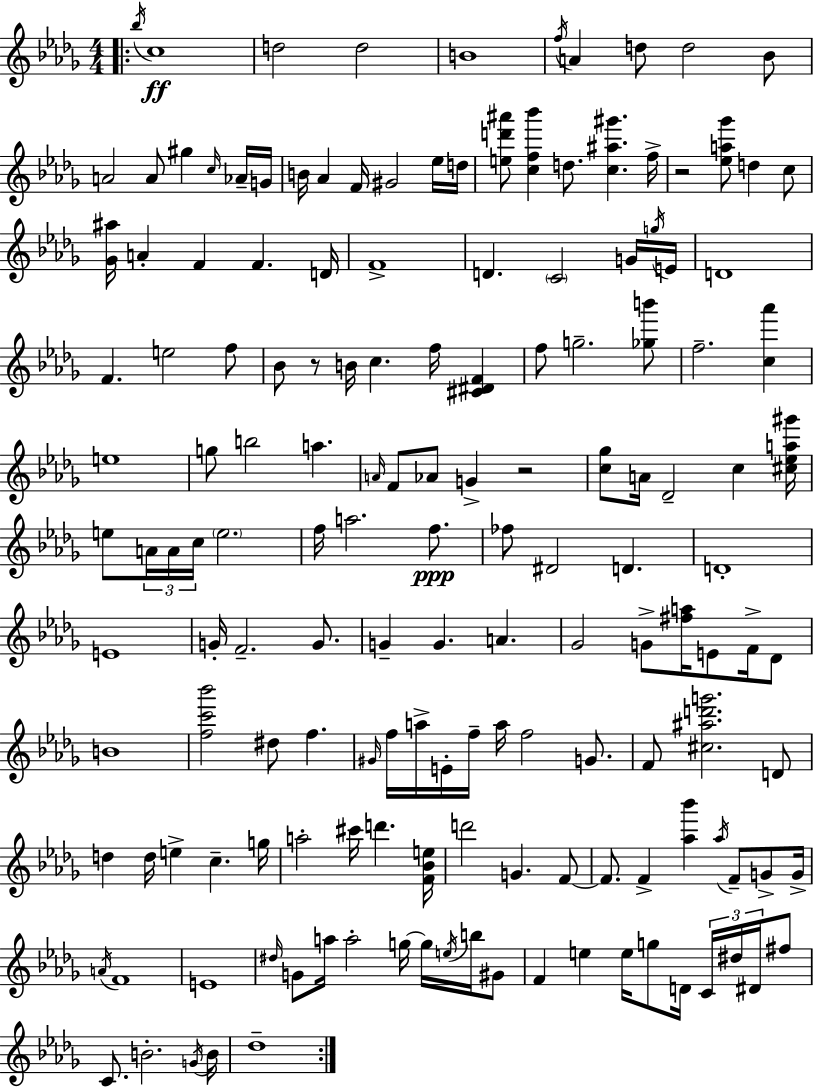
X:1
T:
M:4/4
L:1/8
K:Bbm
|: {/b/2} !ff!c8 | =d4 =d4 | =B8 | {/f/2} =A2 =d =d4 B |
=A4 =A ^g2 {c/2} !tenuto!_A/2 =G/2 | =B/2 A2 F/2 ^G4 e/2 =d/2 | [=e=d'^a'] [cfb']2 =d3/2 [c^a^g']3 !accent!f/2 | z4 [e=ag'] =d2 c |
[G^a]/2 .=A2 F2 F3 =D/2 | !accent!F8 | =D3 C4 =G/2 {/=g/2} =E/2 | =D8 |
F3 =e4 f | B z =B/2 c3 f/2 [^C^DF]2 | f !tenuto!=g6 [_g=b'] | !tenuto!f6 [ca']2 |
=e8 | =g =b4 =a3 | {=A/2} F _A !accent!=G2 z4 | [cg] =A/2 !tenuto!D4 c2 [^ce=a^g']/2 |
=e (3=A/2 =A/2 c/2 =e6 | f/2 =a6 !ppp!f3/2 | _f ^D4 =D3 | .=D8 |
=E8 | .=G/2 !tenuto!F6 =G3/2 | !tenuto!=G2 =G3 =A3 | G4 !accent!=G [^f=a]/2 =E !accent!=F/2 D |
=B8 | [fc'b']4 ^d f3 | {^G/2} f/2 !accent!=a/2 .=E/2 !tenuto!f/2 =a/2 f4 =G3/2 | F [^c^a=d'=g']6 =D |
=d2 =d/2 !accent!=e2 !tenuto!c3 =g/2 | .=a4 ^c'/2 =d'3 [FB=e]/2 | =d'4 =G3 F- | F3/2 !accent!F2 [ab']2 {/a/2} !tenuto!F !accent!=G !accent!=G/2 |
{/=A/2} F8 | =E8 | {^d/2} =G =a/2 .=a4 =g/2- =g/2 {/=e/2} =b/2 ^G | F2 =e2 =e/2 =g =D/2 (3C/2 ^d/2 ^D/2 ^f |
C3/2 .=B6 {/=G/2} =B/2 | !tenuto!d8 :|